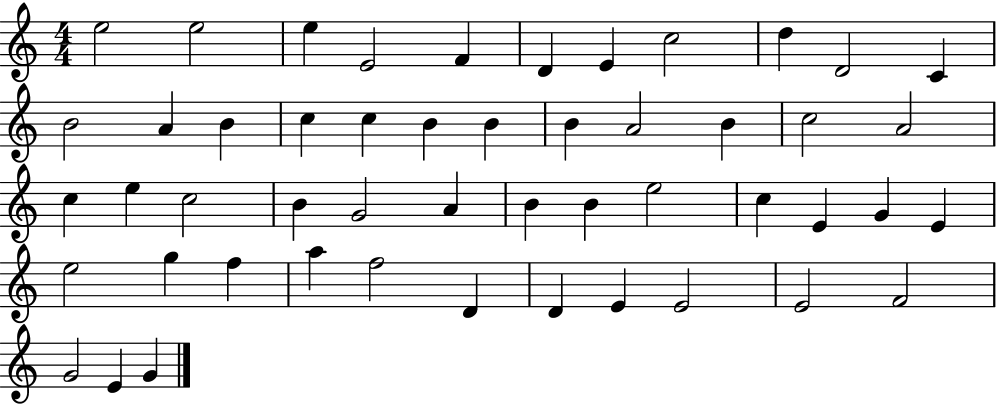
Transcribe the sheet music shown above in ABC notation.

X:1
T:
M:4/4
L:1/8
K:C
e4 e4 | e2 E4 F2 | D2 E2 c4 | d2 D4 C2 |
B4 A2 B2 | c2 c2 B2 B2 | B2 A4 B2 | c4 A4 |
c2 e2 c4 | B2 G4 A2 | B2 B2 e4 | c2 E2 G2 E2 |
e4 g2 f2 | a2 f4 D2 | D2 E2 E4 | E4 F4 |
G4 E2 G2 |]